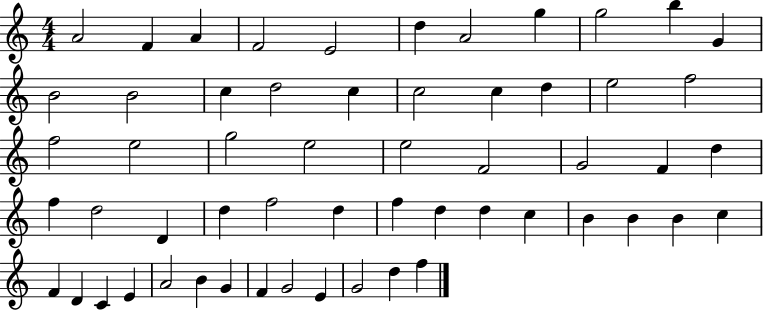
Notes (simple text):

A4/h F4/q A4/q F4/h E4/h D5/q A4/h G5/q G5/h B5/q G4/q B4/h B4/h C5/q D5/h C5/q C5/h C5/q D5/q E5/h F5/h F5/h E5/h G5/h E5/h E5/h F4/h G4/h F4/q D5/q F5/q D5/h D4/q D5/q F5/h D5/q F5/q D5/q D5/q C5/q B4/q B4/q B4/q C5/q F4/q D4/q C4/q E4/q A4/h B4/q G4/q F4/q G4/h E4/q G4/h D5/q F5/q